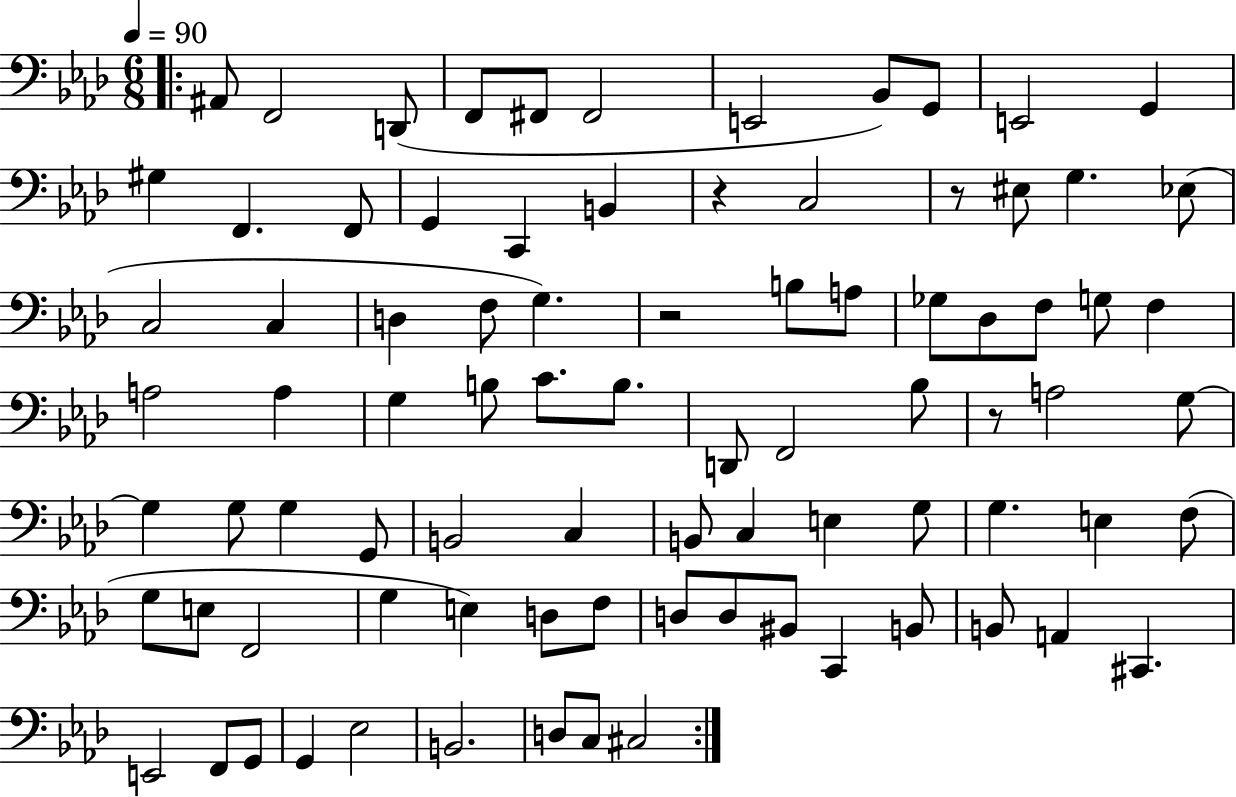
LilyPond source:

{
  \clef bass
  \numericTimeSignature
  \time 6/8
  \key aes \major
  \tempo 4 = 90
  \repeat volta 2 { \bar ".|:" ais,8 f,2 d,8( | f,8 fis,8 fis,2 | e,2 bes,8) g,8 | e,2 g,4 | \break gis4 f,4. f,8 | g,4 c,4 b,4 | r4 c2 | r8 eis8 g4. ees8( | \break c2 c4 | d4 f8 g4.) | r2 b8 a8 | ges8 des8 f8 g8 f4 | \break a2 a4 | g4 b8 c'8. b8. | d,8 f,2 bes8 | r8 a2 g8~ | \break g4 g8 g4 g,8 | b,2 c4 | b,8 c4 e4 g8 | g4. e4 f8( | \break g8 e8 f,2 | g4 e4) d8 f8 | d8 d8 bis,8 c,4 b,8 | b,8 a,4 cis,4. | \break e,2 f,8 g,8 | g,4 ees2 | b,2. | d8 c8 cis2 | \break }
}